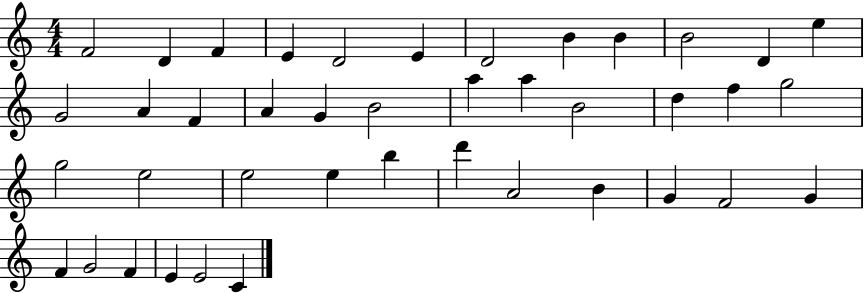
F4/h D4/q F4/q E4/q D4/h E4/q D4/h B4/q B4/q B4/h D4/q E5/q G4/h A4/q F4/q A4/q G4/q B4/h A5/q A5/q B4/h D5/q F5/q G5/h G5/h E5/h E5/h E5/q B5/q D6/q A4/h B4/q G4/q F4/h G4/q F4/q G4/h F4/q E4/q E4/h C4/q